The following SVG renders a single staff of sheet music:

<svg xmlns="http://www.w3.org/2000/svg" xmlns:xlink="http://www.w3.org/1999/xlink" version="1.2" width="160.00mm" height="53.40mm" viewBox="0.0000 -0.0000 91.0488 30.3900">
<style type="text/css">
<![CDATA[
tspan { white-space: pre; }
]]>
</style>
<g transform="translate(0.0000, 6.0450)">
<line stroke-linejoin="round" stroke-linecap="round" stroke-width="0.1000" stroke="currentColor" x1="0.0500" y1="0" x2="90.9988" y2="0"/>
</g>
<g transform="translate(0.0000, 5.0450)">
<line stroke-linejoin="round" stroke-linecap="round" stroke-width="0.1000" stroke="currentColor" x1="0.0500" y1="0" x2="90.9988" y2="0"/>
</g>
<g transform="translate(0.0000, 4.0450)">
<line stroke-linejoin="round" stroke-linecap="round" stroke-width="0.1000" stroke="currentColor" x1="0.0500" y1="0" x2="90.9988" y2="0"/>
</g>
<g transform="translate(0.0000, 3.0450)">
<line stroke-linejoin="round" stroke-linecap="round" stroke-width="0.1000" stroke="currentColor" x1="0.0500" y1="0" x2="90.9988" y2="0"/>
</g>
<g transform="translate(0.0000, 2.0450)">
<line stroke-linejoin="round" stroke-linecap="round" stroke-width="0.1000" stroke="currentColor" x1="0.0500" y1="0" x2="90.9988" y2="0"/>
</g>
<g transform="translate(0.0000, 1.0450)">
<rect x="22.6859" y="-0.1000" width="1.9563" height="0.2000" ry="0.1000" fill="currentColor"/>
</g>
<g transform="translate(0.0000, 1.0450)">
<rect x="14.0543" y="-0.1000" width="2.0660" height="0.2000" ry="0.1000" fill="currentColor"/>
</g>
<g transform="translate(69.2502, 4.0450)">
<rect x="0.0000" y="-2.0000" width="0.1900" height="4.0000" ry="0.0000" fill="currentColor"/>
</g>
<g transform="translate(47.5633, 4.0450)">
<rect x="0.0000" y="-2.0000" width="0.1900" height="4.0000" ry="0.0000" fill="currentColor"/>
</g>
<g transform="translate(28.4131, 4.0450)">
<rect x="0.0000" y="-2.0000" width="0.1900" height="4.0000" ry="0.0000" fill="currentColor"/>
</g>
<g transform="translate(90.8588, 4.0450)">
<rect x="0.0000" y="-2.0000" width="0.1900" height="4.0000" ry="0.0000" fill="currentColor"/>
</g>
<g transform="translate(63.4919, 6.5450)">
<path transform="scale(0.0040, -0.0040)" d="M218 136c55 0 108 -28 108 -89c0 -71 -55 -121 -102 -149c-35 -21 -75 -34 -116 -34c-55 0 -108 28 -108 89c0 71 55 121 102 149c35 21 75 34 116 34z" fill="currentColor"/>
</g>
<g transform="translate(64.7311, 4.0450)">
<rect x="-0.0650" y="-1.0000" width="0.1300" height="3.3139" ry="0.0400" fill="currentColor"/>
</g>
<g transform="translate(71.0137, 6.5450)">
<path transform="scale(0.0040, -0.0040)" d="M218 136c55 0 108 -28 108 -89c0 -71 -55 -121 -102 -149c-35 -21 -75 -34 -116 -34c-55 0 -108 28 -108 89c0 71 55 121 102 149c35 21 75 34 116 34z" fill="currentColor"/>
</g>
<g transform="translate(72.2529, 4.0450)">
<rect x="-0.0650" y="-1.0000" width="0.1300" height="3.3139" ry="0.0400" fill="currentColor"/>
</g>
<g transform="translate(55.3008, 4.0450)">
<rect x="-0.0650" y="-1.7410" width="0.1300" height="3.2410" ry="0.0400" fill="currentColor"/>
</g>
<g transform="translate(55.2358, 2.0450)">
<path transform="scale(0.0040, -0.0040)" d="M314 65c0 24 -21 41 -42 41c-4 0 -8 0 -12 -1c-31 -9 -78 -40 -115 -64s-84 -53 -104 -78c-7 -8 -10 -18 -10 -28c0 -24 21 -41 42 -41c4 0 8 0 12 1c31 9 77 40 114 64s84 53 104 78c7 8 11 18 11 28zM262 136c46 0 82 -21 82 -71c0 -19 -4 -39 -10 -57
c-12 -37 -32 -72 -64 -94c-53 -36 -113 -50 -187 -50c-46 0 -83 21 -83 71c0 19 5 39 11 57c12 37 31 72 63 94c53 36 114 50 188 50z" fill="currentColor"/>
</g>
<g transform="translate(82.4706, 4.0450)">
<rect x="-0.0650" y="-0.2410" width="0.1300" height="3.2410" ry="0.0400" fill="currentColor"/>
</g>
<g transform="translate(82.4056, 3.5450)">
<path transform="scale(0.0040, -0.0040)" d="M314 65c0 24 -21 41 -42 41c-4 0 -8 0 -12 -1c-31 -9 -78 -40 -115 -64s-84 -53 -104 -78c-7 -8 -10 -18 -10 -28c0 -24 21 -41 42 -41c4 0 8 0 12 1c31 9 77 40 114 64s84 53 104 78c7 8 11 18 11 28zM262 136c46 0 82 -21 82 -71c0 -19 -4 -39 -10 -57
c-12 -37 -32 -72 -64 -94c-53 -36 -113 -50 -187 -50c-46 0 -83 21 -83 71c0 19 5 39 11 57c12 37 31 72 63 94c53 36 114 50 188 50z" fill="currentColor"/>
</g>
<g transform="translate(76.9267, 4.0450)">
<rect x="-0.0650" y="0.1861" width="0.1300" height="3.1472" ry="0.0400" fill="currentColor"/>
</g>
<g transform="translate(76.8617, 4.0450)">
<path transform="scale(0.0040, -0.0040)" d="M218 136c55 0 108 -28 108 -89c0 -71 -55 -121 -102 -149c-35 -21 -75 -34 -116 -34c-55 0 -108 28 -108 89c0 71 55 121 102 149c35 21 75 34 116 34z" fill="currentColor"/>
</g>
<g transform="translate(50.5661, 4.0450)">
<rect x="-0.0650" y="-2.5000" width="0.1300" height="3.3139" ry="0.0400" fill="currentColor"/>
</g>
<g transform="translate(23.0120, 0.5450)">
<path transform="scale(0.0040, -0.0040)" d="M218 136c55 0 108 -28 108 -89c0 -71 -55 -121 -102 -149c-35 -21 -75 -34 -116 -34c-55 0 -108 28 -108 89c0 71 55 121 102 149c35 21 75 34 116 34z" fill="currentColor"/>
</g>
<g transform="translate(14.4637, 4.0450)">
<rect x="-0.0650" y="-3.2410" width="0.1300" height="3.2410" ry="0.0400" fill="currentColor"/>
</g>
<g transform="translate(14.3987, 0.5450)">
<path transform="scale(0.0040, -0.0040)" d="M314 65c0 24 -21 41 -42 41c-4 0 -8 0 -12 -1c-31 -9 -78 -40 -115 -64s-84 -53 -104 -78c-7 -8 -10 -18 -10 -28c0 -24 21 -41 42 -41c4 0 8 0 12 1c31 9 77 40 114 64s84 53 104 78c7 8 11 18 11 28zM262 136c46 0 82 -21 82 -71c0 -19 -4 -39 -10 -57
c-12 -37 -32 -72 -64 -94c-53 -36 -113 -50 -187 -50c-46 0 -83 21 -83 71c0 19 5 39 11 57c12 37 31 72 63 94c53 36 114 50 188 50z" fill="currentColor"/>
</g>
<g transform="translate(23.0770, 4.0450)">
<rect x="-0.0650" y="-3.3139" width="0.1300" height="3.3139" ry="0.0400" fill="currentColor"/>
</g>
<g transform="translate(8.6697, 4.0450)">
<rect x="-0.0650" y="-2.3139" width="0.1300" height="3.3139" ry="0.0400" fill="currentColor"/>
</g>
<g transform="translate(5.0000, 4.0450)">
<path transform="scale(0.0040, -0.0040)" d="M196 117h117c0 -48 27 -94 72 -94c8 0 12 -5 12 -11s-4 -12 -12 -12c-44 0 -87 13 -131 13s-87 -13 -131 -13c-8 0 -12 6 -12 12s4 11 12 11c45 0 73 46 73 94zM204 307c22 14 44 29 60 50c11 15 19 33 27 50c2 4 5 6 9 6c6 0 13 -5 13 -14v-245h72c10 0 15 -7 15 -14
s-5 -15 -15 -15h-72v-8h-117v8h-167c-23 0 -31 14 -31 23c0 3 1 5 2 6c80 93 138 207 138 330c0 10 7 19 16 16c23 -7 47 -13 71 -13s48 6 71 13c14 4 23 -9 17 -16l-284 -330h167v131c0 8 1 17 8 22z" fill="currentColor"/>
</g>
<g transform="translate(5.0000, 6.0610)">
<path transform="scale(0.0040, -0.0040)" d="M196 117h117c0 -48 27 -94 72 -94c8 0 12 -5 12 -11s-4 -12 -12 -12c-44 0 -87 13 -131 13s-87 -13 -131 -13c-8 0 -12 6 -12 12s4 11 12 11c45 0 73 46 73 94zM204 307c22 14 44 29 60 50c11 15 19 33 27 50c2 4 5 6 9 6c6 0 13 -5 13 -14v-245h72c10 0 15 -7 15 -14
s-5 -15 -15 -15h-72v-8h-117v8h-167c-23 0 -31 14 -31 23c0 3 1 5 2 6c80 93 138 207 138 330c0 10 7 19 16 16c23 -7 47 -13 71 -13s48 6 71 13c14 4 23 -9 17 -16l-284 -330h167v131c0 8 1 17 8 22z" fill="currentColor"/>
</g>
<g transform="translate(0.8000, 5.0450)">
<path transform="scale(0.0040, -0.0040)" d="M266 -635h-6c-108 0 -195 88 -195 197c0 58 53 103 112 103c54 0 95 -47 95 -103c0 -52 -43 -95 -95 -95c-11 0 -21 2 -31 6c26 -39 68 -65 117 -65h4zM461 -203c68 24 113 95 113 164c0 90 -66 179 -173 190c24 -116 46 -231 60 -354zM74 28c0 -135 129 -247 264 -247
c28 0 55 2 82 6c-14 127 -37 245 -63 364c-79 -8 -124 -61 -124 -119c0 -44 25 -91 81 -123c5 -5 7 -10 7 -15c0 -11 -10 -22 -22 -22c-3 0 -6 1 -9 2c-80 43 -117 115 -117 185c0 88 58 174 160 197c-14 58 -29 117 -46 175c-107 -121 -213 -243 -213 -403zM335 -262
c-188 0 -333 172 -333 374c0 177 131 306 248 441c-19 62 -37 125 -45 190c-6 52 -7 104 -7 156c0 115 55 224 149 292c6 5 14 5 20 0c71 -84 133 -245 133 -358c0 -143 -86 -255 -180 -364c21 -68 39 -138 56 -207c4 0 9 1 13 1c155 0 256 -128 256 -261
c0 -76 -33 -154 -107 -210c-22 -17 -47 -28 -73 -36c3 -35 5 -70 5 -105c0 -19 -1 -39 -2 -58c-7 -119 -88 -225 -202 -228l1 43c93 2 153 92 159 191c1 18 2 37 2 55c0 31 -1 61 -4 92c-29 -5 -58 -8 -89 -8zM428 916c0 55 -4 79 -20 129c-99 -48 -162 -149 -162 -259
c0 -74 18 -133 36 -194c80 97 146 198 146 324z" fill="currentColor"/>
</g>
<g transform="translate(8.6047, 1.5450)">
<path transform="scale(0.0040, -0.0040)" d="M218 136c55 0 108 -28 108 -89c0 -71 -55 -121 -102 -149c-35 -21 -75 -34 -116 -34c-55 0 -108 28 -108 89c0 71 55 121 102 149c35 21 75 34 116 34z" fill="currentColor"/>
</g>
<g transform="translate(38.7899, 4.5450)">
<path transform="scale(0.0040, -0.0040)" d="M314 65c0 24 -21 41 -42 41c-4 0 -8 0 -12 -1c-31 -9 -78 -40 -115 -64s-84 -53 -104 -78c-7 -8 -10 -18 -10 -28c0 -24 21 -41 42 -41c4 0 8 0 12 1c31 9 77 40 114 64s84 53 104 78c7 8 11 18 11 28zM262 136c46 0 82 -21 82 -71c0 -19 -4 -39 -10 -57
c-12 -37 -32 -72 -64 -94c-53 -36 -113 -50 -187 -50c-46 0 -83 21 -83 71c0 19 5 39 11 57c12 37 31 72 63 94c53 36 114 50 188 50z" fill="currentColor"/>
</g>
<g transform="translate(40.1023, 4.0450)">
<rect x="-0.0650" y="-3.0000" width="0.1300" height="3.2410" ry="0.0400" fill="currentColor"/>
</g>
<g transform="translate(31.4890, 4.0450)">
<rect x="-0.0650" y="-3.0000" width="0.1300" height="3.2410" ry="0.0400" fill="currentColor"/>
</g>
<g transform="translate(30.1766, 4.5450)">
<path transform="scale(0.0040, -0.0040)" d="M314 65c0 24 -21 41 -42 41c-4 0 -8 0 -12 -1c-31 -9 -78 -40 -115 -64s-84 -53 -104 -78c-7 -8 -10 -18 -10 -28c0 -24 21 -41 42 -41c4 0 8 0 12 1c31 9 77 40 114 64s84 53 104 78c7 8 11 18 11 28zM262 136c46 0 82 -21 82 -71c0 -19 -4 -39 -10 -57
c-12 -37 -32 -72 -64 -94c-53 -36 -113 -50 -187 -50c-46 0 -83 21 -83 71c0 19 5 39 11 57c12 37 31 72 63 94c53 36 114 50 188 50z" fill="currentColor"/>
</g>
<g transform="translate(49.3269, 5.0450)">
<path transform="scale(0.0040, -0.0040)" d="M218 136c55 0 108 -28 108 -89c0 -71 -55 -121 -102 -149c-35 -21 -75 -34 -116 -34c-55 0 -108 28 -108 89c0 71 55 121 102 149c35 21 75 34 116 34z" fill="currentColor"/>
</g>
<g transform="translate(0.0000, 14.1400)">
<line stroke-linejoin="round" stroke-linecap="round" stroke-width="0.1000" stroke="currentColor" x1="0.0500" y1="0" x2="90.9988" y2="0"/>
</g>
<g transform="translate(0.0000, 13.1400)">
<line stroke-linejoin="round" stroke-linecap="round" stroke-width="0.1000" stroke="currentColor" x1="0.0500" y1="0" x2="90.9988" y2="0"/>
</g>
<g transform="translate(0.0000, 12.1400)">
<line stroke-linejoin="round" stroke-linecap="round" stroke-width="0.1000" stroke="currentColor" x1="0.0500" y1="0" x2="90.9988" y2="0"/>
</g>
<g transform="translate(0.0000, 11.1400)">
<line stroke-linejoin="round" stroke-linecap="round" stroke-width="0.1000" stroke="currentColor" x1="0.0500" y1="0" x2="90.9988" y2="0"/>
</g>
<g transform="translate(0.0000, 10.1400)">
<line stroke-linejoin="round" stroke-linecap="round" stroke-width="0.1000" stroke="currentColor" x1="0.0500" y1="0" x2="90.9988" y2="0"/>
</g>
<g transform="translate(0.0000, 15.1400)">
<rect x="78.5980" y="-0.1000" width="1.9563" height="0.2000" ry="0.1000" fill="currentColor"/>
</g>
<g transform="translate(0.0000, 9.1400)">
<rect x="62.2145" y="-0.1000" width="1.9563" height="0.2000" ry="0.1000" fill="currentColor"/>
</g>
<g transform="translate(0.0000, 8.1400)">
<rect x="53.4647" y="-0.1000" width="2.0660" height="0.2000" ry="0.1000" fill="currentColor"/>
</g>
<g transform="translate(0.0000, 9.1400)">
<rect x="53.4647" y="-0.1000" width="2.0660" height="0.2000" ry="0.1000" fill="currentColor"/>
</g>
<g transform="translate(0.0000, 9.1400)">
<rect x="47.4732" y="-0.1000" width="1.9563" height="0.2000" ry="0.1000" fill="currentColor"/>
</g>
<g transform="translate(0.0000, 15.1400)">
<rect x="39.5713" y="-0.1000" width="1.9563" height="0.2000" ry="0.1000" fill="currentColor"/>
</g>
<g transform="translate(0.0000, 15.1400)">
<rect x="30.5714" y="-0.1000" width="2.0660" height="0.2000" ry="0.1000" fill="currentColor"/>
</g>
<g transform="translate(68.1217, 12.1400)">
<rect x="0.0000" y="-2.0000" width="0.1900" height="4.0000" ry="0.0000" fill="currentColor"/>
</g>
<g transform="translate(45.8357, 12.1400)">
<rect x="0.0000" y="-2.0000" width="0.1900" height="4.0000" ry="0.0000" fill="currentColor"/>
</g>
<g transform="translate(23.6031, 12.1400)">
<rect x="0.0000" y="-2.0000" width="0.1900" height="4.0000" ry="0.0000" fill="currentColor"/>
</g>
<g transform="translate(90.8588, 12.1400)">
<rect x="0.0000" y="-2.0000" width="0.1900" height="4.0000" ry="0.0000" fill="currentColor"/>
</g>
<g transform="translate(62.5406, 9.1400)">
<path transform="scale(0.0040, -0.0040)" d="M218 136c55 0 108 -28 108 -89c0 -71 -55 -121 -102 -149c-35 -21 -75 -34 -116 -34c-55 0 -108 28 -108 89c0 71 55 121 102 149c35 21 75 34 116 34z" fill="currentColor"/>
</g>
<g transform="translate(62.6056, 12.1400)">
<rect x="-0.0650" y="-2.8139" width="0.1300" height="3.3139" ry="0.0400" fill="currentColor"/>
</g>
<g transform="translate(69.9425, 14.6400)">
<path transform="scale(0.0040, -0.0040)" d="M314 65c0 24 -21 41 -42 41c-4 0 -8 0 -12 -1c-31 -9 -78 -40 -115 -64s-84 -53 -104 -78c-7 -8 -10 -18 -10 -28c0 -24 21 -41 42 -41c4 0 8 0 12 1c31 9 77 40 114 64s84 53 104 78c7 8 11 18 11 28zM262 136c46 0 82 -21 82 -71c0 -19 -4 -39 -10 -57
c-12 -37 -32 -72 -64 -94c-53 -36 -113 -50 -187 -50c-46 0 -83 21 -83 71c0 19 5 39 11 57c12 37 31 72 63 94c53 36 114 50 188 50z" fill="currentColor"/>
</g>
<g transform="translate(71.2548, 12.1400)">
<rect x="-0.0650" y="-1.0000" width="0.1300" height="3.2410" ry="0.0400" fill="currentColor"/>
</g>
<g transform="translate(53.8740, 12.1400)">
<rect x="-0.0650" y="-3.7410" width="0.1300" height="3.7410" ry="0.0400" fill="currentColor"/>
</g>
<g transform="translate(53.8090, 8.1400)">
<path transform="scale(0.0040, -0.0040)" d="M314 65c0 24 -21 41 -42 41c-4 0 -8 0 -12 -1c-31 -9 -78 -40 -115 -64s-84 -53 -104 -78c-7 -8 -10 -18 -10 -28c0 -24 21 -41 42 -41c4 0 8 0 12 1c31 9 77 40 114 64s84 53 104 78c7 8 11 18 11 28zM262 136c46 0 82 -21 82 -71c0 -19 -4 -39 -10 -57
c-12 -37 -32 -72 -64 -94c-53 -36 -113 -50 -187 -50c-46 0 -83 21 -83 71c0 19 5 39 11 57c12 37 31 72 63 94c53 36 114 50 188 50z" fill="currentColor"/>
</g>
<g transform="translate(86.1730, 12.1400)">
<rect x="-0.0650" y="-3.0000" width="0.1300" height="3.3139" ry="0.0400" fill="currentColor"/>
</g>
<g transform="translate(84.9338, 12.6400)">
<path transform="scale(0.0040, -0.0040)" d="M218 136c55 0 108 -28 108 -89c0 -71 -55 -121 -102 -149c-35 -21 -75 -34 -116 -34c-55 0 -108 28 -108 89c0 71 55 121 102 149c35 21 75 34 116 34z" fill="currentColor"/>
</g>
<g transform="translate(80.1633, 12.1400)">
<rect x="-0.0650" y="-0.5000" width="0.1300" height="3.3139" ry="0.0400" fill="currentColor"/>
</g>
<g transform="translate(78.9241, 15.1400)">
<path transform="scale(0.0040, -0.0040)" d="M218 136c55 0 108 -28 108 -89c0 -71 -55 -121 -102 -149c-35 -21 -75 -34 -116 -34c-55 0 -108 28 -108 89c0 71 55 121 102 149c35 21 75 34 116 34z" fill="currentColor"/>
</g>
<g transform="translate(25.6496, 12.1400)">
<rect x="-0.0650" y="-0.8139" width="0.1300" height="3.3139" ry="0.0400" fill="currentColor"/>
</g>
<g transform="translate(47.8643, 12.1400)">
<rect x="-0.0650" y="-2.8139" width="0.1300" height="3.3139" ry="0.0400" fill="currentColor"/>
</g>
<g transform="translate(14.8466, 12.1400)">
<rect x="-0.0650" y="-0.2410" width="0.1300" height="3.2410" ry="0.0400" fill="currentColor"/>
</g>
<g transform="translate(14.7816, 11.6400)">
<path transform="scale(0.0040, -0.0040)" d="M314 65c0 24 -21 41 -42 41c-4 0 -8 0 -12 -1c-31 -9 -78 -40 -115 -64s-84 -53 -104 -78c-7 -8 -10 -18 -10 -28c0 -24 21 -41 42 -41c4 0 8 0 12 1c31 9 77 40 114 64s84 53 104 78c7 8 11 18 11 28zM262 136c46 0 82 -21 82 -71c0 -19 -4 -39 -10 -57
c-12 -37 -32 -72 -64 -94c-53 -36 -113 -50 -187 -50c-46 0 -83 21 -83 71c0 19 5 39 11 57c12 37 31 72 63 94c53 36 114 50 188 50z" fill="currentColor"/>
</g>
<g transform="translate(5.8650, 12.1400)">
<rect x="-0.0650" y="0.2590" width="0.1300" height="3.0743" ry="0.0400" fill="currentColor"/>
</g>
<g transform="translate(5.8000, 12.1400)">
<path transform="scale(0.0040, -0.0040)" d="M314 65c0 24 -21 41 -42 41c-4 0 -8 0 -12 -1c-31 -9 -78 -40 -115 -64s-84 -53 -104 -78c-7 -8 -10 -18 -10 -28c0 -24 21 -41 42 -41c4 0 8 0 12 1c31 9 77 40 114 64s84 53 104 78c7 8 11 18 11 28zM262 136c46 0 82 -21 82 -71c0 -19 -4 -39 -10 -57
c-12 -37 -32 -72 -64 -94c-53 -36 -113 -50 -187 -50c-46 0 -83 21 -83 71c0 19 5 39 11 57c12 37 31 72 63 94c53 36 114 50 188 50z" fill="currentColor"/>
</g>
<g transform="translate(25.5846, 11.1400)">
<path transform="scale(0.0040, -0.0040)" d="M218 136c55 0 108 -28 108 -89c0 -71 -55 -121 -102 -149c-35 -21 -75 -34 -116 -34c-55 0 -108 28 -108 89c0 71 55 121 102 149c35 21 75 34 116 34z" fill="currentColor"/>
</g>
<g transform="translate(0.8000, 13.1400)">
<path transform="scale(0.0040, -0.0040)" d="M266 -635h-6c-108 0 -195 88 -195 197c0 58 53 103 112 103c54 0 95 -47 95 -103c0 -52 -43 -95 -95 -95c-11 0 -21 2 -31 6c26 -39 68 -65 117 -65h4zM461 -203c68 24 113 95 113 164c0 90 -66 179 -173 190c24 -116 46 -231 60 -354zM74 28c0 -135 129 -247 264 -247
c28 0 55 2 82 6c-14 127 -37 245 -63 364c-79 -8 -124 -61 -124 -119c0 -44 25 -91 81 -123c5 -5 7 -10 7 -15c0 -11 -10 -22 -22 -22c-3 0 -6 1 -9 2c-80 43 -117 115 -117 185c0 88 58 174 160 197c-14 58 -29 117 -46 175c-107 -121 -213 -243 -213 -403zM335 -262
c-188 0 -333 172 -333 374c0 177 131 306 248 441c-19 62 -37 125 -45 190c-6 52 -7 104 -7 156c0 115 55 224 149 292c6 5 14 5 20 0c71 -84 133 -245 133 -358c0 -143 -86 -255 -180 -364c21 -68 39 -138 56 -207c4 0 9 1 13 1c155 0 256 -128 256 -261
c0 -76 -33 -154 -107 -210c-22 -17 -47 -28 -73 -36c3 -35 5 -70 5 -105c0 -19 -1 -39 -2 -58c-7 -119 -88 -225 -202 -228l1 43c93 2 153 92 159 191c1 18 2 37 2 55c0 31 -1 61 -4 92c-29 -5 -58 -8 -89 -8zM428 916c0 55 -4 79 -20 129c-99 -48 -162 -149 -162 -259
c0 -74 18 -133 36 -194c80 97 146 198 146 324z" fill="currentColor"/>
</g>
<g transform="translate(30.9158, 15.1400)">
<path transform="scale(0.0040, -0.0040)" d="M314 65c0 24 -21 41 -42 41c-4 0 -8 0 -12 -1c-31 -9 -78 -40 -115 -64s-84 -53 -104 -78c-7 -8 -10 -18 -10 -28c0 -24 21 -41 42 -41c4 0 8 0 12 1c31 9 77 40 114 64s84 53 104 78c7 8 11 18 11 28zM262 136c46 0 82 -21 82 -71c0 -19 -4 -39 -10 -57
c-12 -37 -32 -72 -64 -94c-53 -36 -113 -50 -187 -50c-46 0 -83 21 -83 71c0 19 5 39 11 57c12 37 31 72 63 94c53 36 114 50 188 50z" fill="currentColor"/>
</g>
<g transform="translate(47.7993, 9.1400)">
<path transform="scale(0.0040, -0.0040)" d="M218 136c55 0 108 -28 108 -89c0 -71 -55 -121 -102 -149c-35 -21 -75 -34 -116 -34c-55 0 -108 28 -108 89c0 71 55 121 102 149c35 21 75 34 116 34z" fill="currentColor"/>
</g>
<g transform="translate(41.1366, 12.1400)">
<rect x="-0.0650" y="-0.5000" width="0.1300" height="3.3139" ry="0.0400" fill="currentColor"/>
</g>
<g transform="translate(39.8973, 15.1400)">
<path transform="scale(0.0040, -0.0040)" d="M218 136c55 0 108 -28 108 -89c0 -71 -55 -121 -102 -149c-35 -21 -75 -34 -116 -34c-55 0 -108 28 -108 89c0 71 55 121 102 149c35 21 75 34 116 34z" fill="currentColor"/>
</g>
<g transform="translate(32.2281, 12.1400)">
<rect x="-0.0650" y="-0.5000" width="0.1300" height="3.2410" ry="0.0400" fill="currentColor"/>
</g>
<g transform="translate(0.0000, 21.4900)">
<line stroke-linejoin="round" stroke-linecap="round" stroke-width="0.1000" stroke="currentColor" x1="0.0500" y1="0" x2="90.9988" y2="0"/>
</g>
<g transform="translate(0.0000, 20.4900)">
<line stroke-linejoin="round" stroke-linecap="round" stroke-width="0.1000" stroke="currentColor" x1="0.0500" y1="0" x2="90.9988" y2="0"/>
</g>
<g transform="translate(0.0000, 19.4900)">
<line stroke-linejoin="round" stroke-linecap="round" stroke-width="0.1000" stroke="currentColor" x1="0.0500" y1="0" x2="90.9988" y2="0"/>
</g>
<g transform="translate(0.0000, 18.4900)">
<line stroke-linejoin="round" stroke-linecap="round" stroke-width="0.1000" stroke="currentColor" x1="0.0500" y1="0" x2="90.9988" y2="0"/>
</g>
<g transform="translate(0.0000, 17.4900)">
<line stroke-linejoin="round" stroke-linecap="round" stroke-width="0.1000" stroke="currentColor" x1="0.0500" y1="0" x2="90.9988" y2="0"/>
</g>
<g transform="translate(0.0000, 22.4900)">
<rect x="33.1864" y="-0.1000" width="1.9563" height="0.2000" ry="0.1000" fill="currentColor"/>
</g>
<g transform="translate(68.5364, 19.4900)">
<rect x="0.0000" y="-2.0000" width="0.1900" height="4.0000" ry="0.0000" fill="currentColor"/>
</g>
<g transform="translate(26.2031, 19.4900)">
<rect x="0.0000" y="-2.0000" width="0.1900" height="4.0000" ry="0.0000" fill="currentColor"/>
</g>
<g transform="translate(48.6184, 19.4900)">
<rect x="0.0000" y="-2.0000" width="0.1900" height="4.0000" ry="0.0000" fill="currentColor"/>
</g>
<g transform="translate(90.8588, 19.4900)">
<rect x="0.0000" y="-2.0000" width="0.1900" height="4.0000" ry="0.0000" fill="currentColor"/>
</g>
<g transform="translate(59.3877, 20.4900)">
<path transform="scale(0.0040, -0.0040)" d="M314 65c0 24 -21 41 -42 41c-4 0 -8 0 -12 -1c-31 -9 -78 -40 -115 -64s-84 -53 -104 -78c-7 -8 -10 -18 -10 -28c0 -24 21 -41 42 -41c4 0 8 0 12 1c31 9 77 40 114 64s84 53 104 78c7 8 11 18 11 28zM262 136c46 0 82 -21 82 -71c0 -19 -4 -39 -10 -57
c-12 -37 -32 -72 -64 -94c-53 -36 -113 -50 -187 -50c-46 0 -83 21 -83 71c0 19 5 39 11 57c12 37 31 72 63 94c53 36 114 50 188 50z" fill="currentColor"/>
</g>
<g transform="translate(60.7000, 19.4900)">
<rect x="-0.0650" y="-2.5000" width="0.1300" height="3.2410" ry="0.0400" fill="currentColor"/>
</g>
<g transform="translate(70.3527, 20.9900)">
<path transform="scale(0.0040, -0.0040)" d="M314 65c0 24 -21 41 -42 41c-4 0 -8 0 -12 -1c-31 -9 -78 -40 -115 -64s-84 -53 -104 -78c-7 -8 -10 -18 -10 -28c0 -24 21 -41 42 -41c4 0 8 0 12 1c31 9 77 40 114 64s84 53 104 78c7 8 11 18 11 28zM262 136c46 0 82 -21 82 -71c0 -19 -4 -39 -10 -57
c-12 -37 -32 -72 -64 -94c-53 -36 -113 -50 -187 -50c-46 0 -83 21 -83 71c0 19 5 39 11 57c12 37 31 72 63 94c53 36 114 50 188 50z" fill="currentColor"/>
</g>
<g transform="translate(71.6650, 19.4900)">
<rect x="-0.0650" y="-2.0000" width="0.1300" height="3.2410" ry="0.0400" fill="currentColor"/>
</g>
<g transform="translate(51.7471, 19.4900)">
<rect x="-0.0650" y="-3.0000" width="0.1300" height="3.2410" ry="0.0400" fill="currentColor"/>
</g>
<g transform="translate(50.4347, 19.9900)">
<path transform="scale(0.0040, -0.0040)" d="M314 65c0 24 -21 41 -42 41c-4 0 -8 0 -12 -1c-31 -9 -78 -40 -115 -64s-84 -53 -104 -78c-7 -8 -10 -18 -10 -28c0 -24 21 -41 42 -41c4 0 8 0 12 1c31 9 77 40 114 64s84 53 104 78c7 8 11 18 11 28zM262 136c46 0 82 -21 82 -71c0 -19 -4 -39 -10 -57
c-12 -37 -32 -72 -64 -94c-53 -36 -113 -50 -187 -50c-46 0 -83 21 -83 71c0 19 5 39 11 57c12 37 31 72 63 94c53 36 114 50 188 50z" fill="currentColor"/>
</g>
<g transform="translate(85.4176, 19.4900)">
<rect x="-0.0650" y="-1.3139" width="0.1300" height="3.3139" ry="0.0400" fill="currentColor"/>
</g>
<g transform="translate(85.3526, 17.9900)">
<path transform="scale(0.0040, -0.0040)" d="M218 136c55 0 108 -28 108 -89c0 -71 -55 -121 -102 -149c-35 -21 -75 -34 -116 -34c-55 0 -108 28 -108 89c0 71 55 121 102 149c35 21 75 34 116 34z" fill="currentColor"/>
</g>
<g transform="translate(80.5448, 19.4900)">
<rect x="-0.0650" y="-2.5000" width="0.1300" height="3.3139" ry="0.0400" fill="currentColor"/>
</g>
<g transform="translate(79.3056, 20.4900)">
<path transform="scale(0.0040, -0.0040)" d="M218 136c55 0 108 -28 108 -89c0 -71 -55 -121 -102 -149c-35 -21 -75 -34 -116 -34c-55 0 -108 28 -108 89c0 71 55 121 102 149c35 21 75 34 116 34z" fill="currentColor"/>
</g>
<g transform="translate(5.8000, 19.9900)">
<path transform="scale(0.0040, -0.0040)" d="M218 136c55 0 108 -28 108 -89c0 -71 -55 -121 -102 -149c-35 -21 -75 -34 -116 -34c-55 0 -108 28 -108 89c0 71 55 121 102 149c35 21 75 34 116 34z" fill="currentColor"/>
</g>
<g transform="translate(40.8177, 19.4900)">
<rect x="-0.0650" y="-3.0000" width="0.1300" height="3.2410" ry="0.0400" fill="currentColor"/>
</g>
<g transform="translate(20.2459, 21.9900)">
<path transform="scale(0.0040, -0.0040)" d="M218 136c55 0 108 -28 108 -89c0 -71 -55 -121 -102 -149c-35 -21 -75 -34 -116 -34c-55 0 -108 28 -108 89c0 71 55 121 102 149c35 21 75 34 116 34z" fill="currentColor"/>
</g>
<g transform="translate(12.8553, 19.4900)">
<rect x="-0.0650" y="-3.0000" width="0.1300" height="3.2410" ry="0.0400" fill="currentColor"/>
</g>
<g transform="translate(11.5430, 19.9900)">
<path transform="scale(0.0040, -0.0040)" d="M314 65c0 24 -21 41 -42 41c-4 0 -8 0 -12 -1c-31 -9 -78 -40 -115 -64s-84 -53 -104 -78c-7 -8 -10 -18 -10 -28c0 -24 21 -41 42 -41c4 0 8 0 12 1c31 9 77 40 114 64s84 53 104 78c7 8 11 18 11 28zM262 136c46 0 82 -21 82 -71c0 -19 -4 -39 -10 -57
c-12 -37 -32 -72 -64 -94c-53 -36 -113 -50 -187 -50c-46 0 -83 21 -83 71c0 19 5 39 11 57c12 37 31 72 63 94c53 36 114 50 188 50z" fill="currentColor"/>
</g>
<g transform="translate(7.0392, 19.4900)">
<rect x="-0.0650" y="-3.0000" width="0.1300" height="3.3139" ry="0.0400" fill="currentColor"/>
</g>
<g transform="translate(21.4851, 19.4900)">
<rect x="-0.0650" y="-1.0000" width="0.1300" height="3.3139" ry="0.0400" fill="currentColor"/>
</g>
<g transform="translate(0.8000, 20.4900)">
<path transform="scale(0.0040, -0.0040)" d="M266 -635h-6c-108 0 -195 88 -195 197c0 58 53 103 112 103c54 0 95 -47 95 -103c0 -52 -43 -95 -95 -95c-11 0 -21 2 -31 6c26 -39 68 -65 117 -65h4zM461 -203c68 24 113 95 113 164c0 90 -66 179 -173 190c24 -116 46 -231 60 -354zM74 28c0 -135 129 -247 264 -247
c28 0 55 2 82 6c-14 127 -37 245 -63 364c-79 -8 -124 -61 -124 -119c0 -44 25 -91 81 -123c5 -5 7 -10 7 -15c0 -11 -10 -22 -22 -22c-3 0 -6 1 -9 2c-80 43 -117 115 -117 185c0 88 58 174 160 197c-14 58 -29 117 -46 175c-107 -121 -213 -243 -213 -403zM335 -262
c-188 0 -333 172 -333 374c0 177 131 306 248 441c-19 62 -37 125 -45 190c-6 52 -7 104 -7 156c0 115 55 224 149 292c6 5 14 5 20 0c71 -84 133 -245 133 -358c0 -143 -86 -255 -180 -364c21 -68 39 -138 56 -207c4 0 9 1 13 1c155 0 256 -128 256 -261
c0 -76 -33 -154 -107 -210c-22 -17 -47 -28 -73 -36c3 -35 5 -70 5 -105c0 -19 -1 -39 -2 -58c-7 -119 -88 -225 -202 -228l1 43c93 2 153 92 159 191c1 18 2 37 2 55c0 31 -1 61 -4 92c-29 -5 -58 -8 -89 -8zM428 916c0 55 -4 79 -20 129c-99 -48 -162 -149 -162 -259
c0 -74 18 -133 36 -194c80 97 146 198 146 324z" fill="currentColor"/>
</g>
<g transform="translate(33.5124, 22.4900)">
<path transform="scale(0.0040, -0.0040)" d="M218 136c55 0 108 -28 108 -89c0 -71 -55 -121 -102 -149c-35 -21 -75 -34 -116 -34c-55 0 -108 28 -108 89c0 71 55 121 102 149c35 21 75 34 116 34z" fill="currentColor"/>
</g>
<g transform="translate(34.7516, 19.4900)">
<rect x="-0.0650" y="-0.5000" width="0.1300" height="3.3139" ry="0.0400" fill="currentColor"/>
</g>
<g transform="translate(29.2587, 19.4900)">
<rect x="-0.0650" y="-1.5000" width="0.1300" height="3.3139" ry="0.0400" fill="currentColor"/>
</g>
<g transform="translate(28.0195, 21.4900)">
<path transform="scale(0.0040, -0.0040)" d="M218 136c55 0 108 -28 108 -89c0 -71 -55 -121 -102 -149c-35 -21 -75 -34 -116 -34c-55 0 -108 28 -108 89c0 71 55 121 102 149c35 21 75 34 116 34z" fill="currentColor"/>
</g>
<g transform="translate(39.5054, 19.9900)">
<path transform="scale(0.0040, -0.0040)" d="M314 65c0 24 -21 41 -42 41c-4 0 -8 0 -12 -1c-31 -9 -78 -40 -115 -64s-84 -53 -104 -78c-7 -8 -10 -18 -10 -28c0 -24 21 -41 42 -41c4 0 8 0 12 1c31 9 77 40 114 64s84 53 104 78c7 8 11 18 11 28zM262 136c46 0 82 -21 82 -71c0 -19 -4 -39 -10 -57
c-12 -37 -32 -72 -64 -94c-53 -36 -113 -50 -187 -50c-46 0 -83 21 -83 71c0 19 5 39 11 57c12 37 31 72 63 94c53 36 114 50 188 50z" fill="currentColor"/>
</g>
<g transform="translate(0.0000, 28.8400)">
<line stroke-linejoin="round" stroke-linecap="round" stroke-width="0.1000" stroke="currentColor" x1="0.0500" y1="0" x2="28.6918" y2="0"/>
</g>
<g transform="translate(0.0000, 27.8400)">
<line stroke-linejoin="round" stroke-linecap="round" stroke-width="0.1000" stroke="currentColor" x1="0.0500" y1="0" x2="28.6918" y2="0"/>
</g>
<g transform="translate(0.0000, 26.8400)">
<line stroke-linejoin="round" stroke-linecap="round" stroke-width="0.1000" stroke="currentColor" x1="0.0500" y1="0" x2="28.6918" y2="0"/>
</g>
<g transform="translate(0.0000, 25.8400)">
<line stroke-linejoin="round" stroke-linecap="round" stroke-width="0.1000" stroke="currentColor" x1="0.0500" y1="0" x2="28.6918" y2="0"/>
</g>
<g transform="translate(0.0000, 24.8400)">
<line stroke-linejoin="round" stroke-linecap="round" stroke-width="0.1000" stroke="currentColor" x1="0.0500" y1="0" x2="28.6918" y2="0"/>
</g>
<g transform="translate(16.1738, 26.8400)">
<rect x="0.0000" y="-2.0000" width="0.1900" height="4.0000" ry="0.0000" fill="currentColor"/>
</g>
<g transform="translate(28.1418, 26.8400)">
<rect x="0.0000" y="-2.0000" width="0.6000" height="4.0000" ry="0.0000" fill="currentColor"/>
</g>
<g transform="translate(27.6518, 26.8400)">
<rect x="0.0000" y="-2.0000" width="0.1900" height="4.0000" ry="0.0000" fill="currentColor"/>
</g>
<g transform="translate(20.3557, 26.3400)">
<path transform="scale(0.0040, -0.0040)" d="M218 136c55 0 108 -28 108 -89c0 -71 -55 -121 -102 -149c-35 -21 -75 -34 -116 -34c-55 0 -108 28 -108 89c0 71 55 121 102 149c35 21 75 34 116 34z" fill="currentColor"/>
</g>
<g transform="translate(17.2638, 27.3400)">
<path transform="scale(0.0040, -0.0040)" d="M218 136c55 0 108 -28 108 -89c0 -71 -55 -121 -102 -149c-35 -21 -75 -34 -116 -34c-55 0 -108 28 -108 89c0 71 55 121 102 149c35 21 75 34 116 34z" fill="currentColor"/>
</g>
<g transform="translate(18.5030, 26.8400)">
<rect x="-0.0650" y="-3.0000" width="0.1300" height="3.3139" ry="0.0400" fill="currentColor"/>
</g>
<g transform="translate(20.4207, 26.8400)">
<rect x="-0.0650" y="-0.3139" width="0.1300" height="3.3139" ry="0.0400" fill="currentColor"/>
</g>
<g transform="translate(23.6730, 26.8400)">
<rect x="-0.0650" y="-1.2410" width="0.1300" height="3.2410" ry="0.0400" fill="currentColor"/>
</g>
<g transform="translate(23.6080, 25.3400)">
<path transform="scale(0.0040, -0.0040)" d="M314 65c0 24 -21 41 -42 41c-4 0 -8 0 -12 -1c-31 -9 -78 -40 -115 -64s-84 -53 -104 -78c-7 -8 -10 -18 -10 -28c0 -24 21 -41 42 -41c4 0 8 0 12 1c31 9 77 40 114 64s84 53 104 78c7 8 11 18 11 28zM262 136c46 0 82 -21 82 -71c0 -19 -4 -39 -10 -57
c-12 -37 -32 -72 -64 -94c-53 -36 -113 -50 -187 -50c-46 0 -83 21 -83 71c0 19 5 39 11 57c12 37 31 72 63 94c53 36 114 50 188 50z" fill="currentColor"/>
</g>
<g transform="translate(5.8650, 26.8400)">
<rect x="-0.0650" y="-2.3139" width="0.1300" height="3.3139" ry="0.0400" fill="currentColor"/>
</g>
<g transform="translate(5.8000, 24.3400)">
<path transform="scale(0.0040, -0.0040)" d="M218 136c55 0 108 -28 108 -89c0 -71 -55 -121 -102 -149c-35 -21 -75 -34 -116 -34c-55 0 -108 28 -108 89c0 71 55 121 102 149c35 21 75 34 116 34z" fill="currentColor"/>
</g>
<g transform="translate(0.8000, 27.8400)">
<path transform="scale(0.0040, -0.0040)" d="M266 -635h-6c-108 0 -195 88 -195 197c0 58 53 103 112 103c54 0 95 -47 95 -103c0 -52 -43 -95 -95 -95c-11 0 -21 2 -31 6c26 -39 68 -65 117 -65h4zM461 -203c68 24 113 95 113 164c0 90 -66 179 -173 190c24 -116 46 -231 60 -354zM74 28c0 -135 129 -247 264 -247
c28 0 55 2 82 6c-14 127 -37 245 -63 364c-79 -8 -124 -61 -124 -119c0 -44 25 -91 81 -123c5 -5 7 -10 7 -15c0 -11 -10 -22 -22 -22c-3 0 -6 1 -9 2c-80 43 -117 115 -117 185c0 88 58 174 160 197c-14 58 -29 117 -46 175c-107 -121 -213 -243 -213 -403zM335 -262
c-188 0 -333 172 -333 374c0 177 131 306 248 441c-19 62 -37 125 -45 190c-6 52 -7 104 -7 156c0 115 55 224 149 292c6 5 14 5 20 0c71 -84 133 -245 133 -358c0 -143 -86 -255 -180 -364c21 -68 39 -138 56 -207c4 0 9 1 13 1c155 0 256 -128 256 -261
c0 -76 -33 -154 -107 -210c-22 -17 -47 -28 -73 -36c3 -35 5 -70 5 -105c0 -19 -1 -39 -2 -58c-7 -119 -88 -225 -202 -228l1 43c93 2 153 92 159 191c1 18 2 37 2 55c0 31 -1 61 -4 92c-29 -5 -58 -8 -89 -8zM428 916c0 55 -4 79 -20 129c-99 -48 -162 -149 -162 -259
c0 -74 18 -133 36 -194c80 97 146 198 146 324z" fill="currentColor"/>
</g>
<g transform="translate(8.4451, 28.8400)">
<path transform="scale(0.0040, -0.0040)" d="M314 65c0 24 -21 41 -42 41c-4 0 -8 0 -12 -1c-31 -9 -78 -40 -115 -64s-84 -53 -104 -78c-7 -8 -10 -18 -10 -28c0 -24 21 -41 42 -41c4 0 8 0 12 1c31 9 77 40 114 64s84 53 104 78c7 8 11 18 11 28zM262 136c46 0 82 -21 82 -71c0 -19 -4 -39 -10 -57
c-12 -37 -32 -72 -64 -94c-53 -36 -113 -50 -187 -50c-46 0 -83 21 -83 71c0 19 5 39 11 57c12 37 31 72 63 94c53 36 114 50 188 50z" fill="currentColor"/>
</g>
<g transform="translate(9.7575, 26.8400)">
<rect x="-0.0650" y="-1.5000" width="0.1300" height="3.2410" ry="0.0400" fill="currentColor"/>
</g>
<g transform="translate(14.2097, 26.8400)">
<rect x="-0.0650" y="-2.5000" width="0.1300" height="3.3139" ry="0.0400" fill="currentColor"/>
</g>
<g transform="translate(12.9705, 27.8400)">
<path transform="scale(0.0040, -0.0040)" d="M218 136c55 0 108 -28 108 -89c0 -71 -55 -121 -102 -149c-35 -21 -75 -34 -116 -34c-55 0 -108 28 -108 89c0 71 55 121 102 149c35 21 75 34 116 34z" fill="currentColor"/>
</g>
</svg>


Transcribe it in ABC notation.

X:1
T:
M:4/4
L:1/8
K:C
g2 b4 b2 | A4 A4 | G2 f4 D2 | D2 B2 c4 |
B4 c4 | d2 C4 C2 | a2 c'4 a2 | D4 C2 A2 |
A2 A4 D2 | E2 C2 A4 | A4 G4 | F4 G2 e2 |
g2 E4 G2 | A2 c2 e4 |]